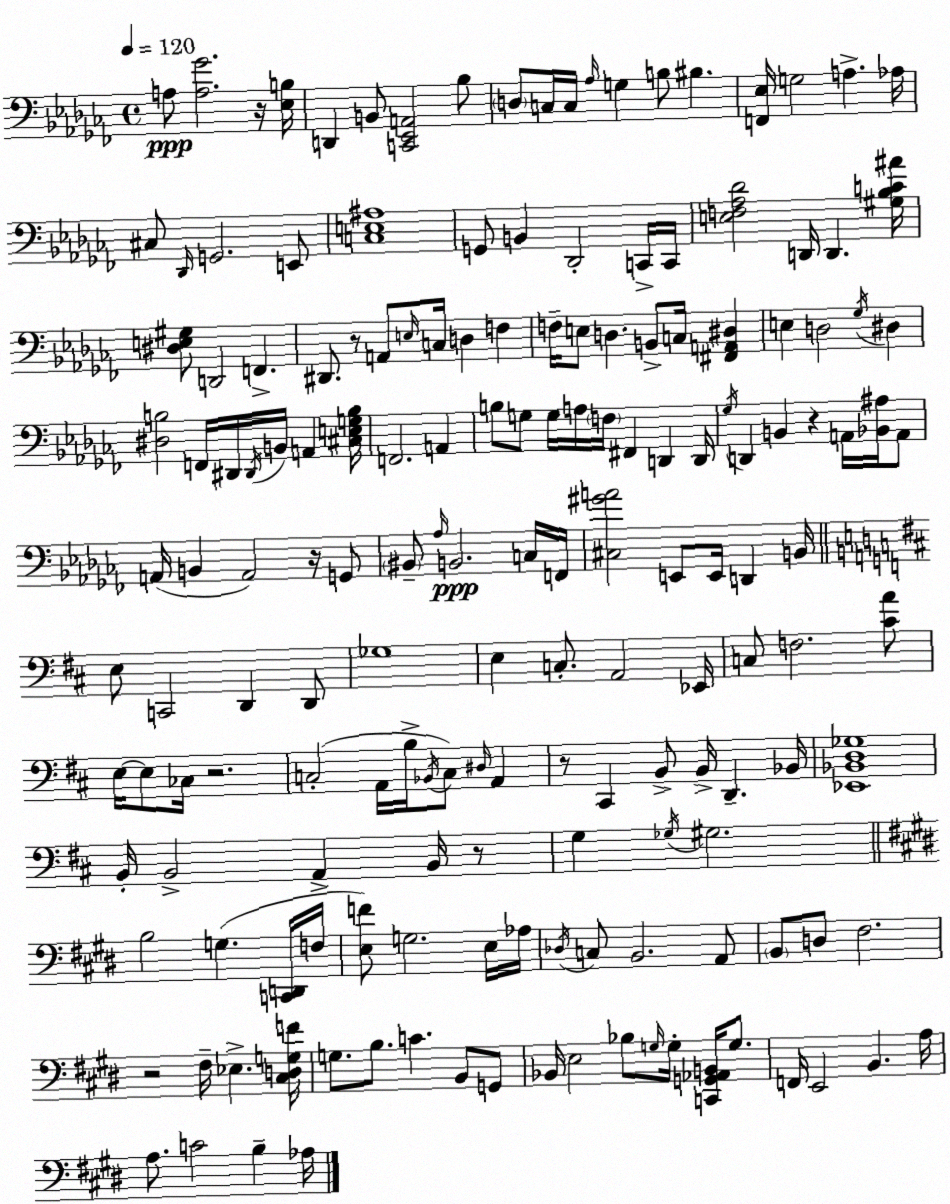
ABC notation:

X:1
T:
M:C
L:1/8
Q:1/4=120
K:Abm clef=bass
!ppp!=A, [=A,G]6 z/2 [E,=B,]/2 | =D,,2 =B,, [=C,,E,,=A,,]4 _B, | =D, =C,/2 =C,/2 {A,/2} =G,2 =B, ^B,3 | [=F,,E,]/2 =G,4 !accent!=A,3 _A,/2 |
^C, {D,,/2} =G,,6 =E,, | [=C,=E,^A,]8 | =G,, =B,,2 .D,,4 !accent!=C,,/2 =C,,/2 | [=E,=F,A,D]4 =D,,/2 =D,,3 [^G,B,=C^A]/2 |
[^D,=E,^G,] =D,,4 !accent!=F,,3 | ^D,,3/2 z =A,, {=E,/2} =C,/2 =D,2 =F,2 | !tenuto!=F,/2 =E, =D,3 !accent!=B,, =C,/2 [^F,,=A,,^D,]2 | =E,2 =D,4 {/G,/2} ^D,2 |
[^D,=B,]4 =F,,/2 ^D,,/2 {/^D,,/2} =B,,/2 =A,,2 [^C,=E,=G,=B,]/2 | =F,,6 =A,,2 | =B, =G, =G,/2 =A,/2 =F,/2 ^F,,2 =D,,2 =D,,/2 | {/G,/2} =D,,2 =B,,2 z2 =A,,/2 [_B,,^A,]/2 =A,, |
(=A,,/2 =B,,2 =A,,4) z/2 =G,, | !tenuto!^B,, {A,/2} !ppp!=B,,6 =C,/2 =F,,/2 | [^C,^G=A]4 =E,, =E,,/2 =D,,2 =B,,/2 ||
K:D clef=bass
E, =C,,4 D,,2 D,, | _G,8 | E,2 .=C,3/2 A,,4 _E,,/2 | =C, =F,6 [^CA] |
E,/2- E, _C,/2 z6 | (.=C,4 A,,/2 !accent!B,/2 {/_B,,/2} =C,) {^D,/2} A,,2 | z C,,2 !accent!B,, !accent!B,,/2 !tenuto!D,,3 _B,,/2 | [_E,,_B,,D,_G,]8 |
.B,,/2 !accent!B,,4 !accent!A,,2 B,,/2 z | G,2 {/_G,/2} ^G,6 ||
K:E clef=bass
B,4 (=G,3 [=C,,=D,,]/2 =F,/2 | [E,=F]) =G,6 E,/2 _A,/2 | {/_D,/2} =C, B,,6 A,, | B,, =D, F,6 |
z4 !tenuto!F,/2 !accent!_E,3 [C,=D,=G,=F]/2 | =G,3/2 B,3/2 =C3 B,, =G,, | _B,,/2 E,4 _B, {=G,/2} .=G,/2 [=C,,=G,,_A,,=B,,]/2 =G,3/2 | =F,,/2 E,,4 B,,3 A,/2 |
A,3/2 =C4 !tenuto!B,2 _A,/2 |]